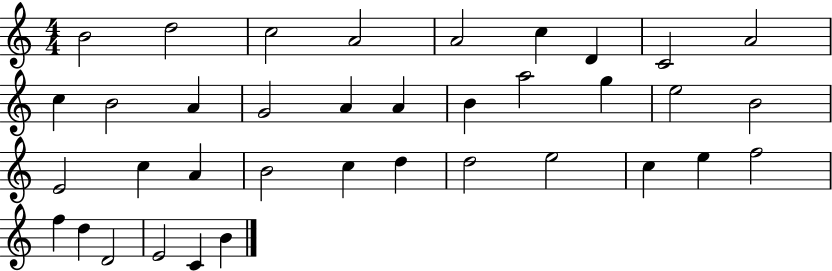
{
  \clef treble
  \numericTimeSignature
  \time 4/4
  \key c \major
  b'2 d''2 | c''2 a'2 | a'2 c''4 d'4 | c'2 a'2 | \break c''4 b'2 a'4 | g'2 a'4 a'4 | b'4 a''2 g''4 | e''2 b'2 | \break e'2 c''4 a'4 | b'2 c''4 d''4 | d''2 e''2 | c''4 e''4 f''2 | \break f''4 d''4 d'2 | e'2 c'4 b'4 | \bar "|."
}